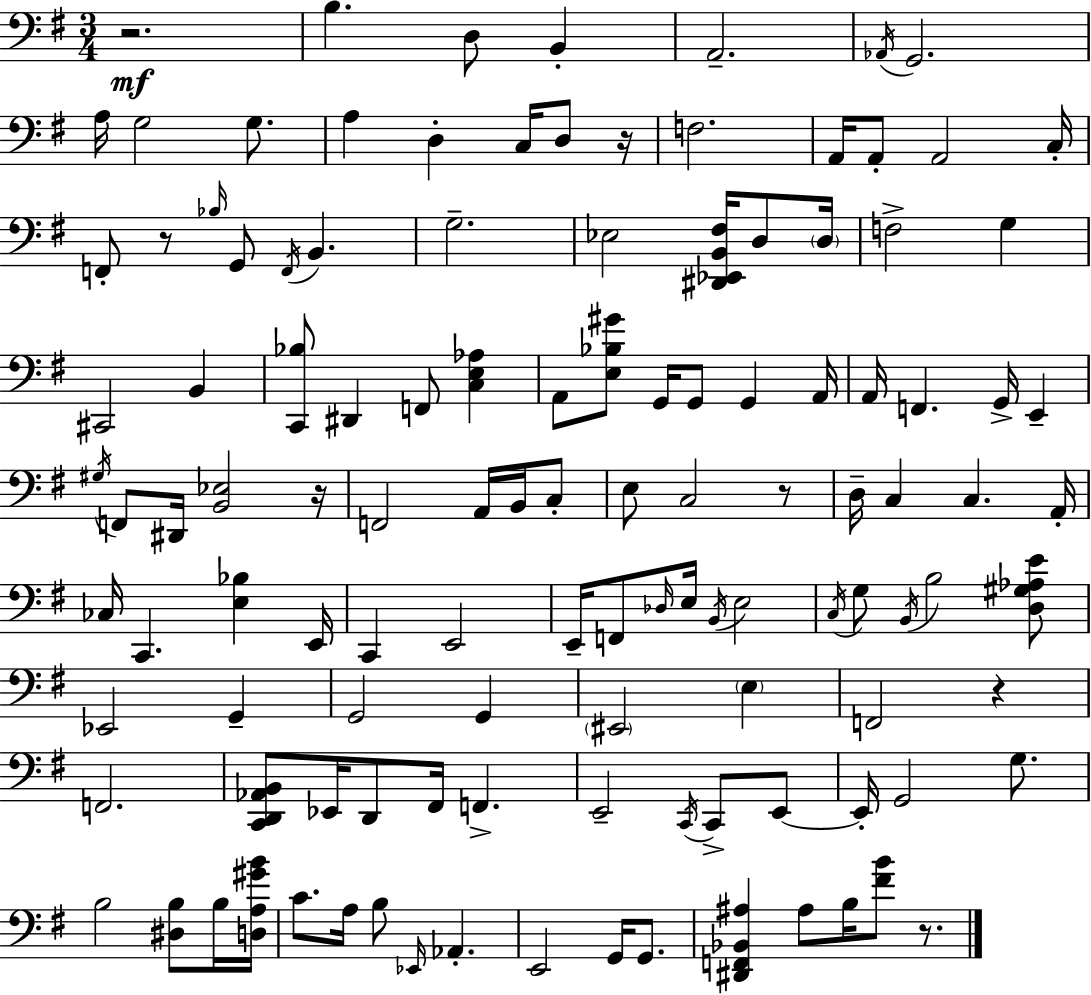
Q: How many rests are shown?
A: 7